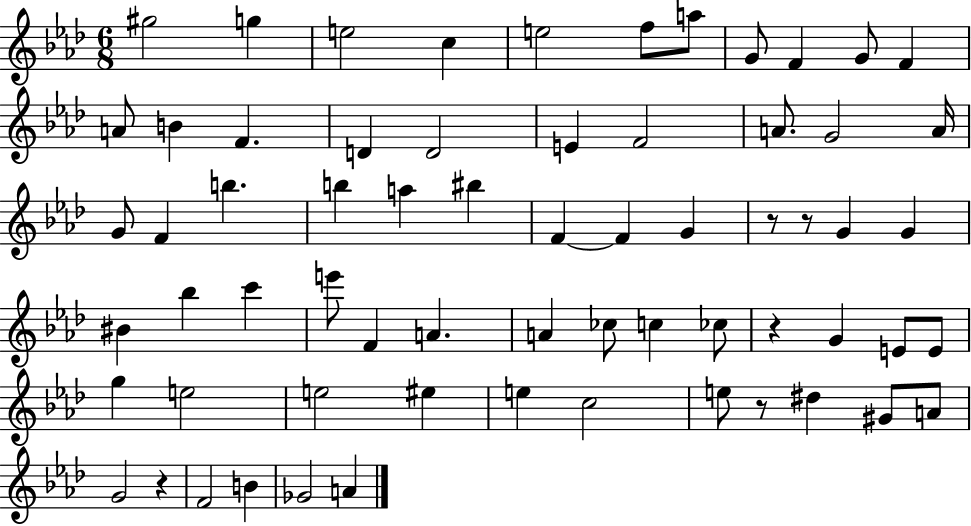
{
  \clef treble
  \numericTimeSignature
  \time 6/8
  \key aes \major
  gis''2 g''4 | e''2 c''4 | e''2 f''8 a''8 | g'8 f'4 g'8 f'4 | \break a'8 b'4 f'4. | d'4 d'2 | e'4 f'2 | a'8. g'2 a'16 | \break g'8 f'4 b''4. | b''4 a''4 bis''4 | f'4~ f'4 g'4 | r8 r8 g'4 g'4 | \break bis'4 bes''4 c'''4 | e'''8 f'4 a'4. | a'4 ces''8 c''4 ces''8 | r4 g'4 e'8 e'8 | \break g''4 e''2 | e''2 eis''4 | e''4 c''2 | e''8 r8 dis''4 gis'8 a'8 | \break g'2 r4 | f'2 b'4 | ges'2 a'4 | \bar "|."
}